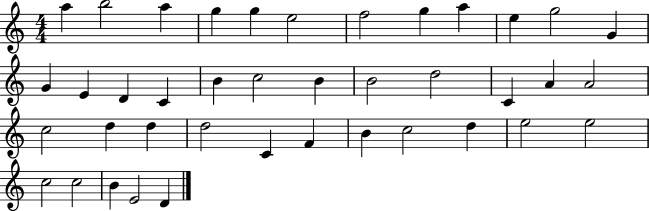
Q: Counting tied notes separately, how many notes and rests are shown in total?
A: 40